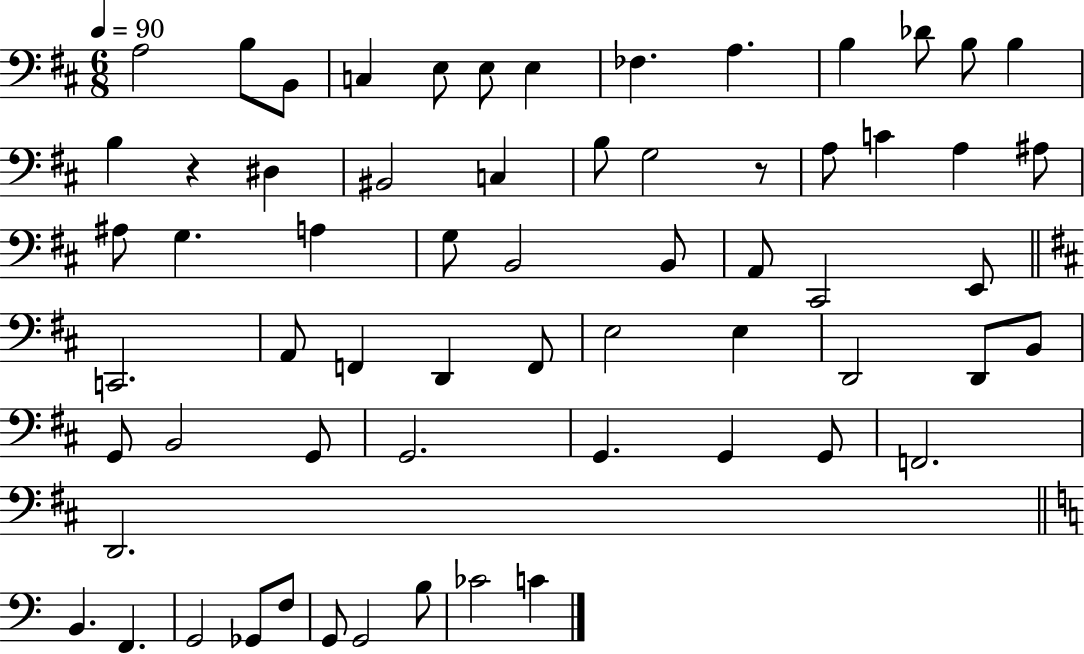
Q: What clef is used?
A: bass